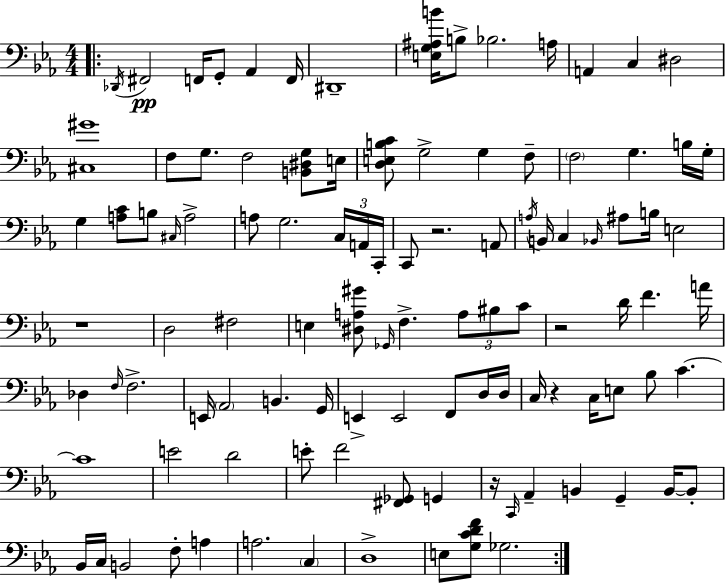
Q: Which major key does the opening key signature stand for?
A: Eb major